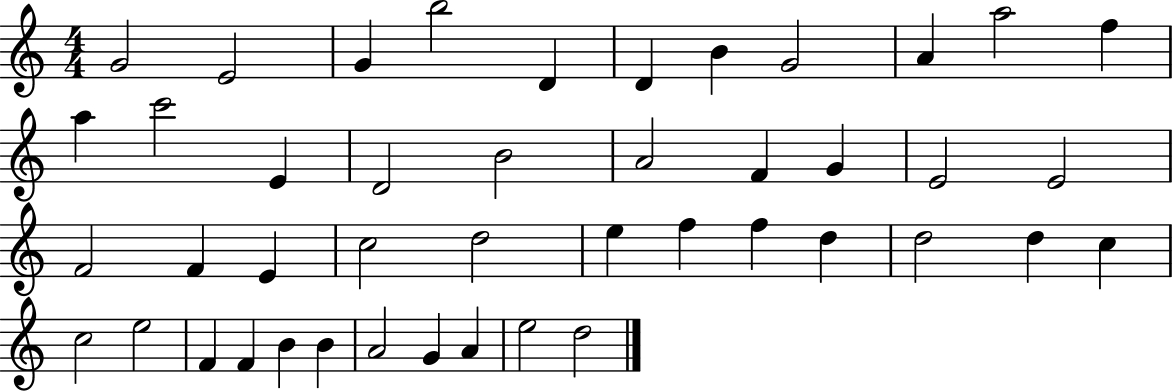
G4/h E4/h G4/q B5/h D4/q D4/q B4/q G4/h A4/q A5/h F5/q A5/q C6/h E4/q D4/h B4/h A4/h F4/q G4/q E4/h E4/h F4/h F4/q E4/q C5/h D5/h E5/q F5/q F5/q D5/q D5/h D5/q C5/q C5/h E5/h F4/q F4/q B4/q B4/q A4/h G4/q A4/q E5/h D5/h